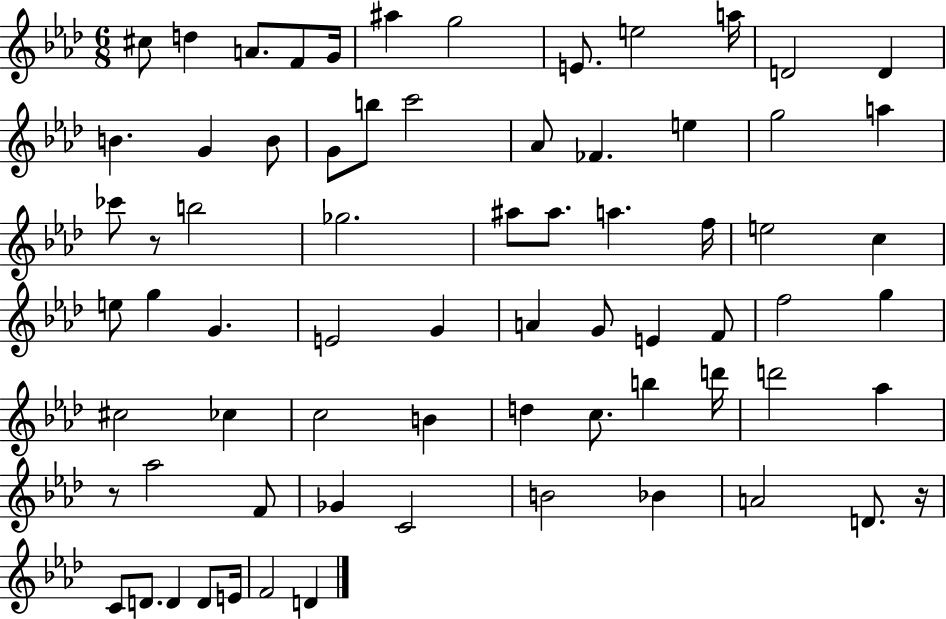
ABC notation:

X:1
T:
M:6/8
L:1/8
K:Ab
^c =d2 =A3/2 F G/2 | ^a2 g4 | =E3/2 =e4 =a/2 | =D4 =D2 |
=B3 G2 =B | G =b c'4 | A _F3 =e2 | g4 =a2 |
_c' z =b4 | _g6 | ^a ^a3/2 =a3 f/2 | =e4 c2 |
=e g2 G3 | =E4 G2 | =A2 G =E2 F | f4 g2 |
^c4 _c2 | c4 =B2 | =d2 c3/2 =b2 =d'/2 | =d'4 a2 |
z a4 F | _G2 C4 | =B4 _B2 | =A4 =D3/2 z/2 |
C =D3/2 =D2 =D =E/2 | F4 =D2 |]